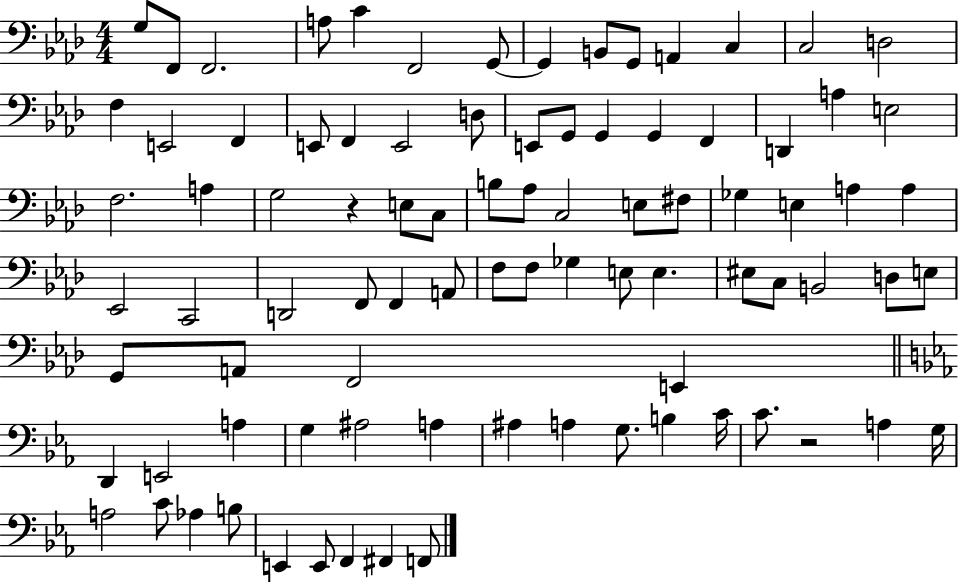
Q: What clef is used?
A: bass